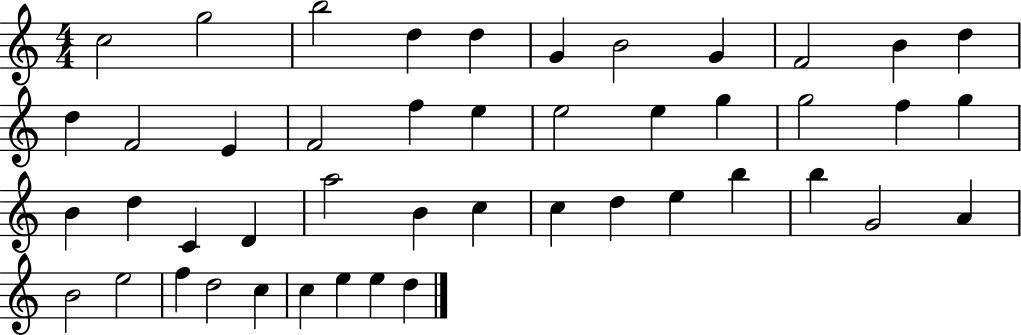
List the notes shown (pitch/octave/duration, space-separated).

C5/h G5/h B5/h D5/q D5/q G4/q B4/h G4/q F4/h B4/q D5/q D5/q F4/h E4/q F4/h F5/q E5/q E5/h E5/q G5/q G5/h F5/q G5/q B4/q D5/q C4/q D4/q A5/h B4/q C5/q C5/q D5/q E5/q B5/q B5/q G4/h A4/q B4/h E5/h F5/q D5/h C5/q C5/q E5/q E5/q D5/q